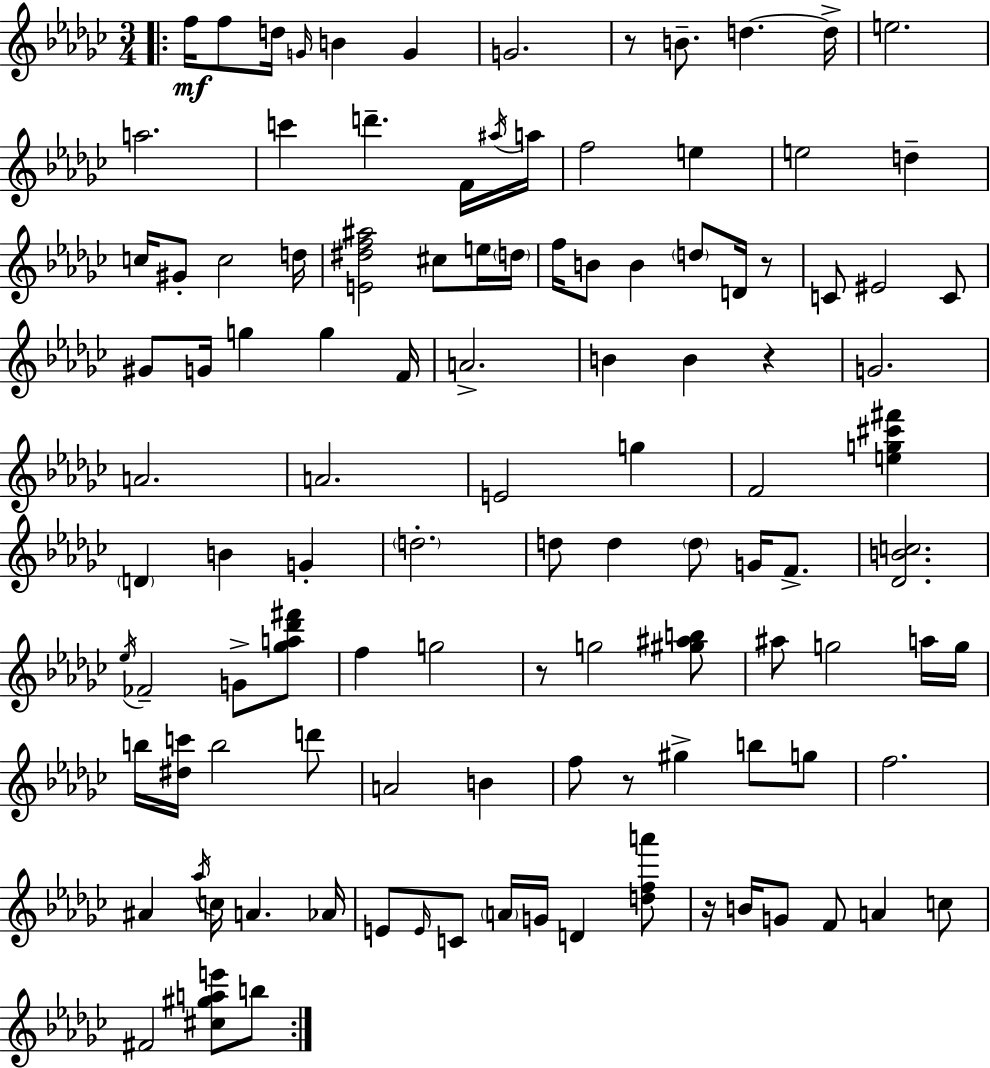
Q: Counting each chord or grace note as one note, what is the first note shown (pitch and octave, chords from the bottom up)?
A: F5